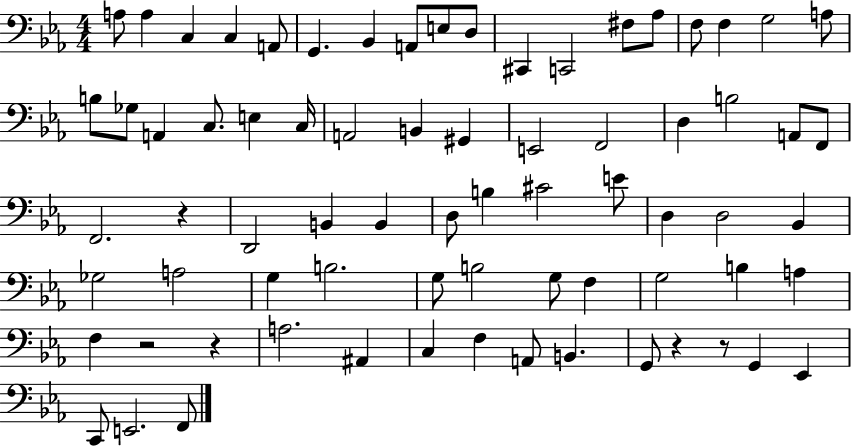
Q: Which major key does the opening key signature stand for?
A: Eb major